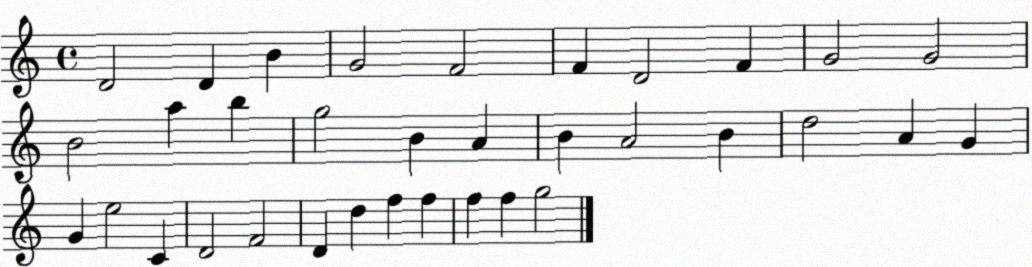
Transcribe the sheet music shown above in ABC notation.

X:1
T:
M:C
L:1/8
K:C
D4 D2 B2 | G4 F4 | F2 D4 F2 | G4 G4 |
B4 a2 b2 | g4 B2 A2 | B2 A4 B2 | d4 A2 G2 |
G2 e4 C2 | D4 F4 | D2 d2 f2 f2 | f2 f2 g4 |]